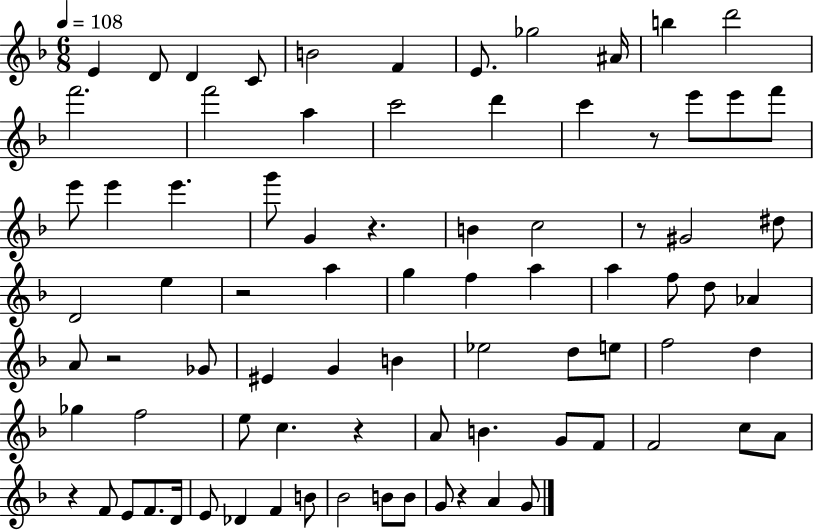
X:1
T:
M:6/8
L:1/8
Q:1/4=108
K:F
E2 D D2 C | =B4 F2 | E3/2 _g4 ^A/2 | =b2 d'4 |
f'6 | f'4 a2 | c'4 d'2 | c'2 z e' e' f' |
e' e'2 e'3 | g' G2 z3 | =B2 c4 | z ^G4 ^d |
D4 e2 | z4 a2 | g2 f2 a2 | a2 f d _A2 |
A z4 _G | ^E2 G2 =B2 | _e4 d =e | f4 d2 |
_g2 f4 | e c3 z2 | A =B3 G F | F4 c A |
z2 F E F3/2 D/2 | E _D2 F2 =B | B4 =B =B | G z2 A2 G |]